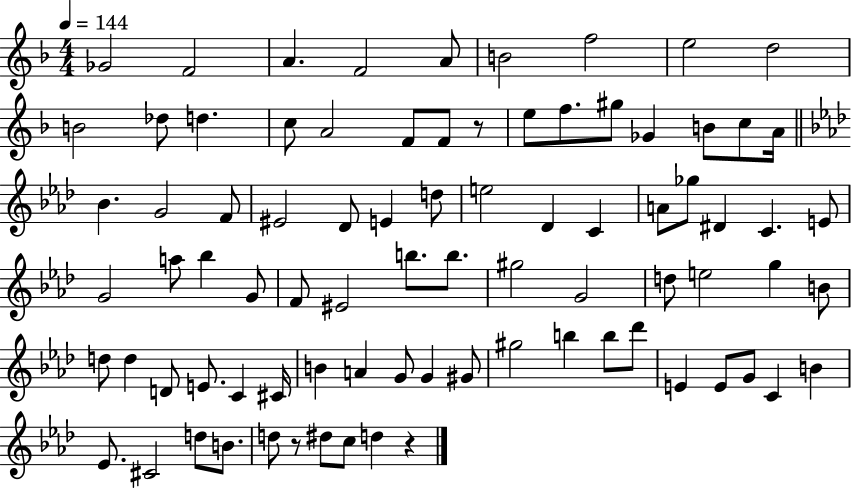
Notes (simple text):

Gb4/h F4/h A4/q. F4/h A4/e B4/h F5/h E5/h D5/h B4/h Db5/e D5/q. C5/e A4/h F4/e F4/e R/e E5/e F5/e. G#5/e Gb4/q B4/e C5/e A4/s Bb4/q. G4/h F4/e E#4/h Db4/e E4/q D5/e E5/h Db4/q C4/q A4/e Gb5/e D#4/q C4/q. E4/e G4/h A5/e Bb5/q G4/e F4/e E#4/h B5/e. B5/e. G#5/h G4/h D5/e E5/h G5/q B4/e D5/e D5/q D4/e E4/e. C4/q C#4/s B4/q A4/q G4/e G4/q G#4/e G#5/h B5/q B5/e Db6/e E4/q E4/e G4/e C4/q B4/q Eb4/e. C#4/h D5/e B4/e. D5/e R/e D#5/e C5/e D5/q R/q